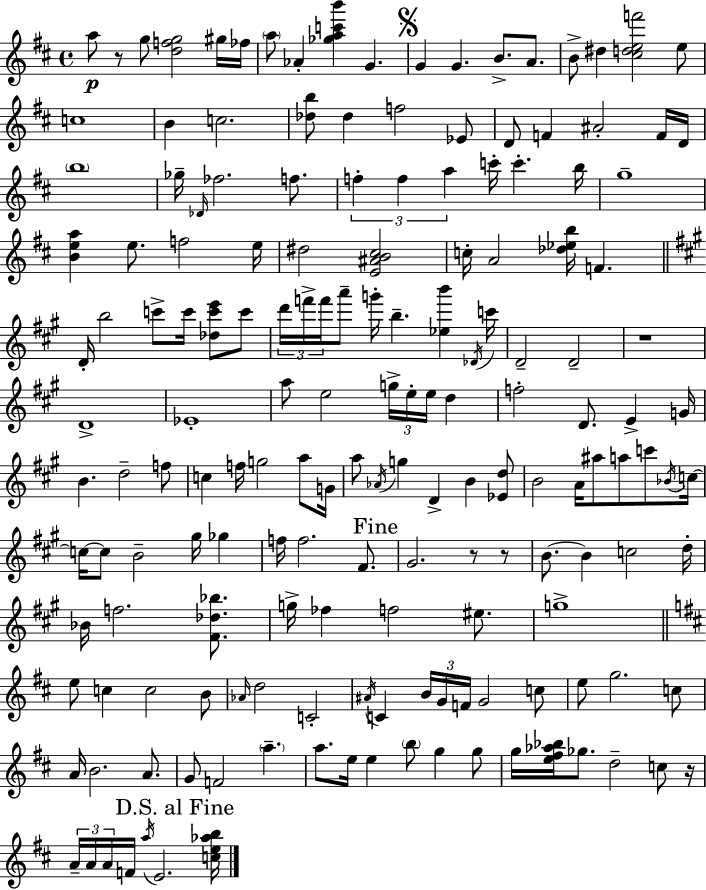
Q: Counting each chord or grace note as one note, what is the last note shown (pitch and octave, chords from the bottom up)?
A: [C5,E5,Ab5,B5]